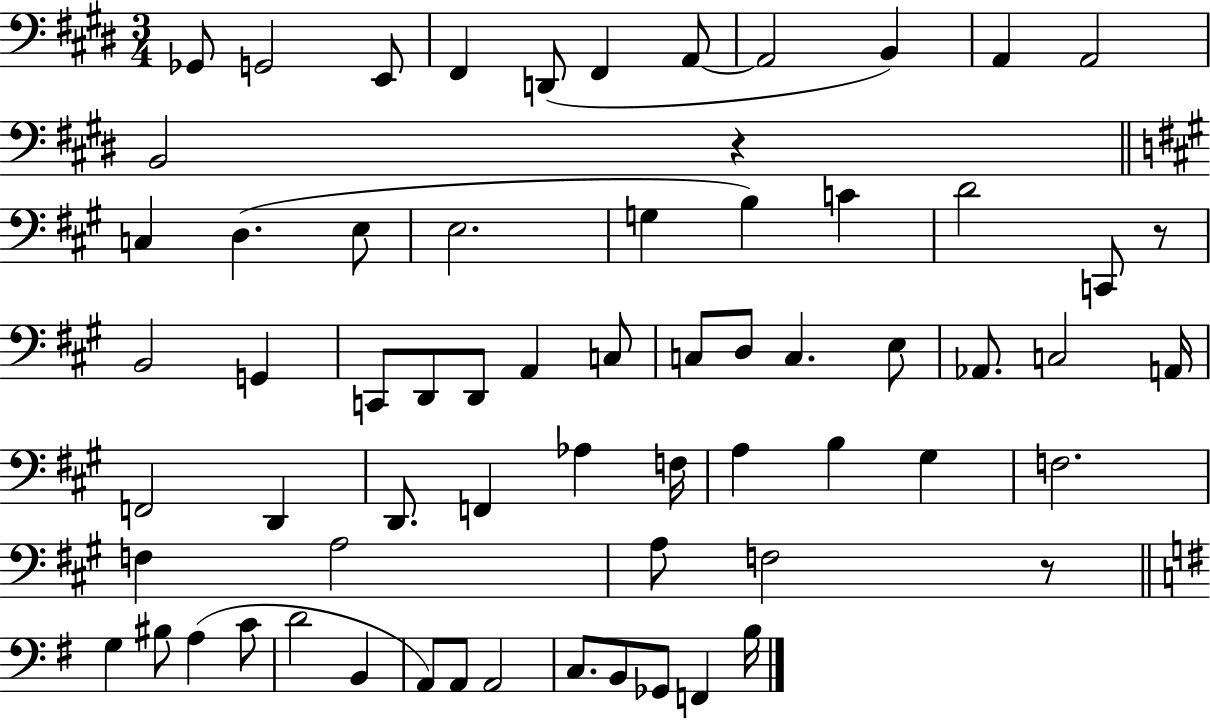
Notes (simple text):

Gb2/e G2/h E2/e F#2/q D2/e F#2/q A2/e A2/h B2/q A2/q A2/h B2/h R/q C3/q D3/q. E3/e E3/h. G3/q B3/q C4/q D4/h C2/e R/e B2/h G2/q C2/e D2/e D2/e A2/q C3/e C3/e D3/e C3/q. E3/e Ab2/e. C3/h A2/s F2/h D2/q D2/e. F2/q Ab3/q F3/s A3/q B3/q G#3/q F3/h. F3/q A3/h A3/e F3/h R/e G3/q B#3/e A3/q C4/e D4/h B2/q A2/e A2/e A2/h C3/e. B2/e Gb2/e F2/q B3/s